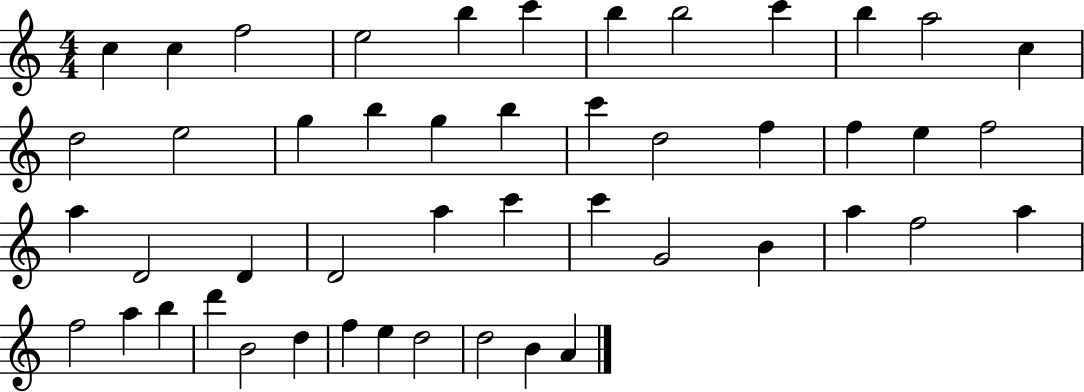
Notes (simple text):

C5/q C5/q F5/h E5/h B5/q C6/q B5/q B5/h C6/q B5/q A5/h C5/q D5/h E5/h G5/q B5/q G5/q B5/q C6/q D5/h F5/q F5/q E5/q F5/h A5/q D4/h D4/q D4/h A5/q C6/q C6/q G4/h B4/q A5/q F5/h A5/q F5/h A5/q B5/q D6/q B4/h D5/q F5/q E5/q D5/h D5/h B4/q A4/q